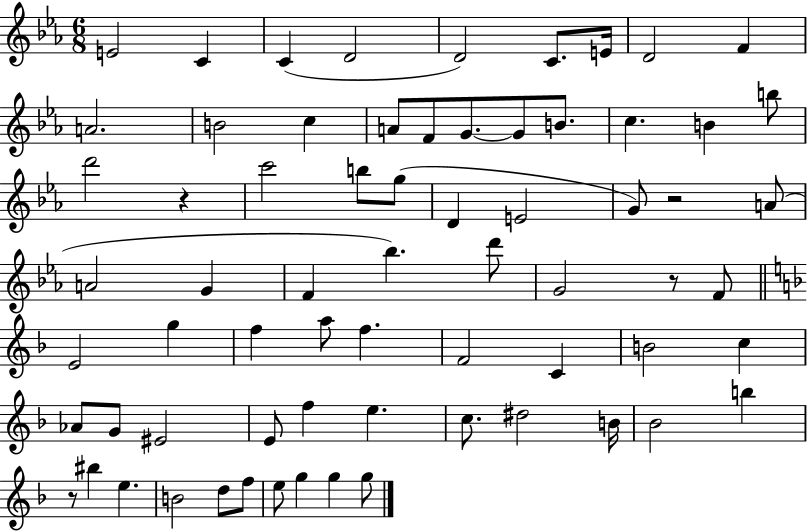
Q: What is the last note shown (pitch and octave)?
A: G5